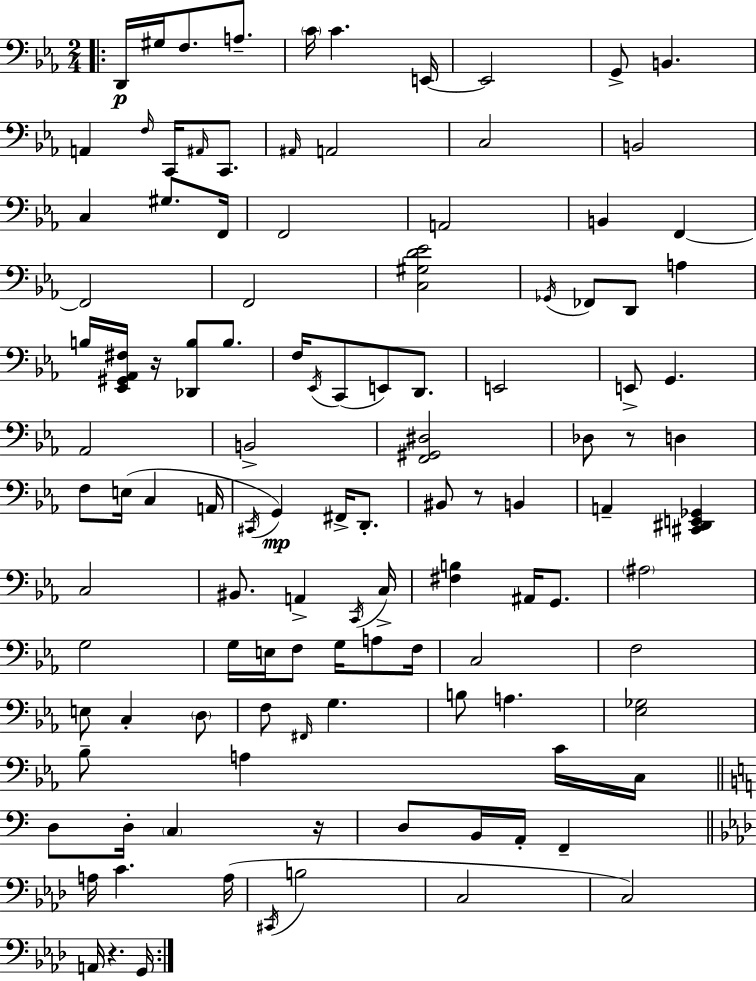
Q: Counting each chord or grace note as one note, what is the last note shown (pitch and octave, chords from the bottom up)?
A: G2